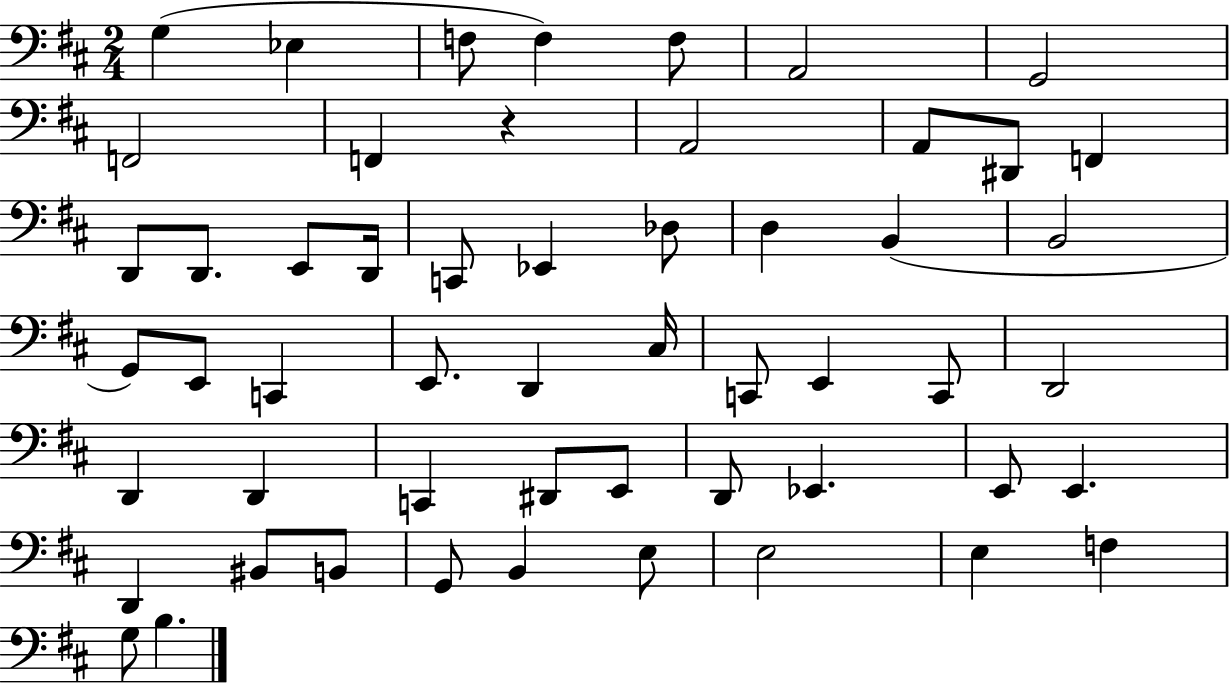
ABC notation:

X:1
T:
M:2/4
L:1/8
K:D clef=bass
(G,2 _E,2 | =F, =F,2) =F, | A,,4 | G,,4 |
=F,,4 | =F,,2 z2 | A,,4 | A,, ^D,, =F,,2 |
D,, D,,3/2 E,, D,,/2 | =C,, _E,,2 _D, | D,2 (B,,2 | B,,4 |
G,,) E,, =C,,2 | E,,3/2 D,,2 C,/2 | =C,, E,,2 =C,, | D,,4 |
D,,2 D,,2 | =C,,2 ^D,, E,, | D,, _E,,3 | E,, E,,3 |
D,,2 ^B,, =B,, | G,, B,,2 E, | E,4 | E,2 =F,2 |
G, B,3 |]